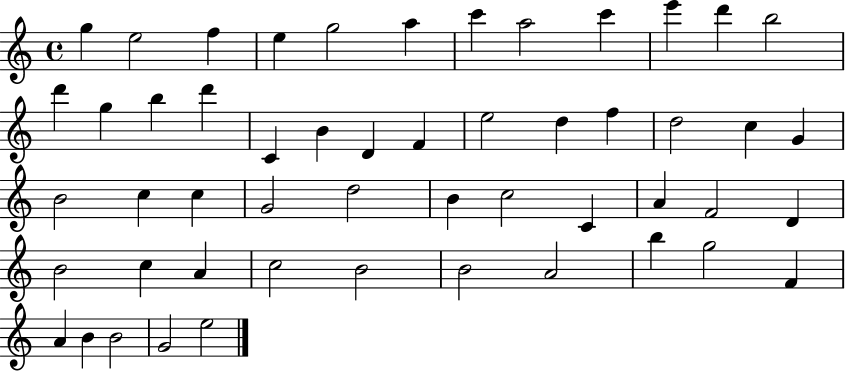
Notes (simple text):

G5/q E5/h F5/q E5/q G5/h A5/q C6/q A5/h C6/q E6/q D6/q B5/h D6/q G5/q B5/q D6/q C4/q B4/q D4/q F4/q E5/h D5/q F5/q D5/h C5/q G4/q B4/h C5/q C5/q G4/h D5/h B4/q C5/h C4/q A4/q F4/h D4/q B4/h C5/q A4/q C5/h B4/h B4/h A4/h B5/q G5/h F4/q A4/q B4/q B4/h G4/h E5/h